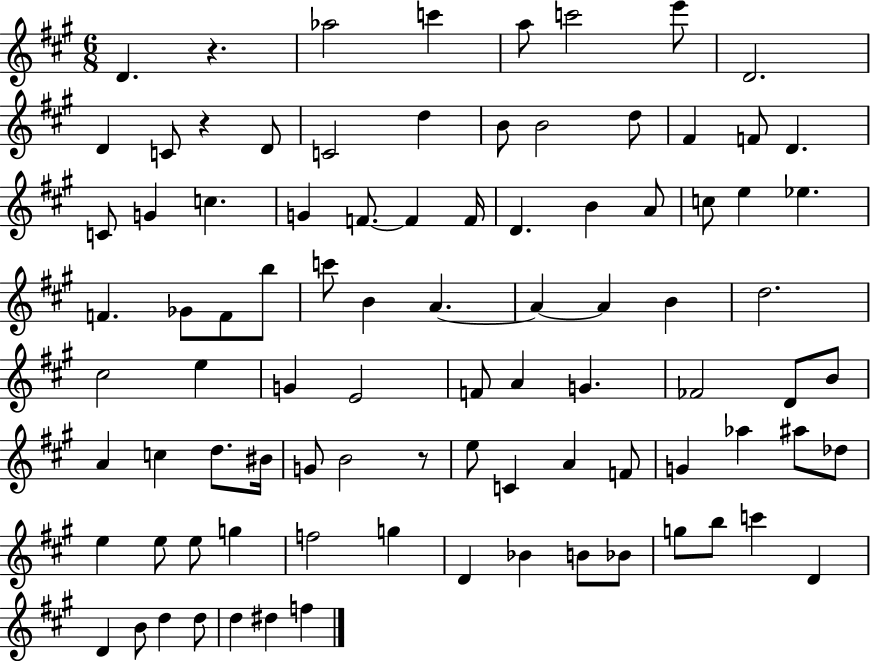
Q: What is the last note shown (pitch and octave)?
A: F5